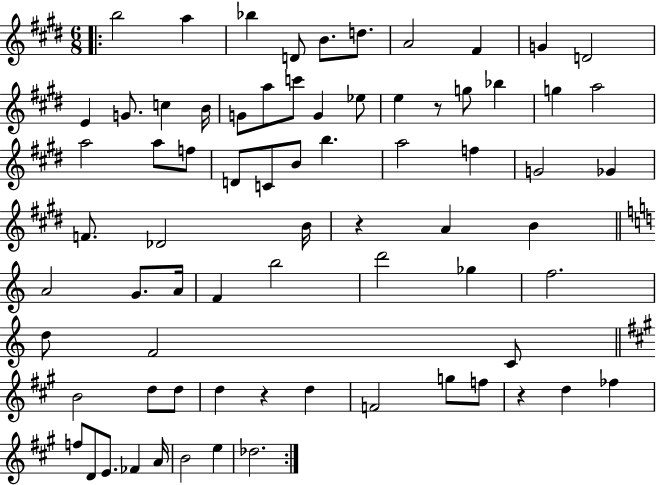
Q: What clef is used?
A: treble